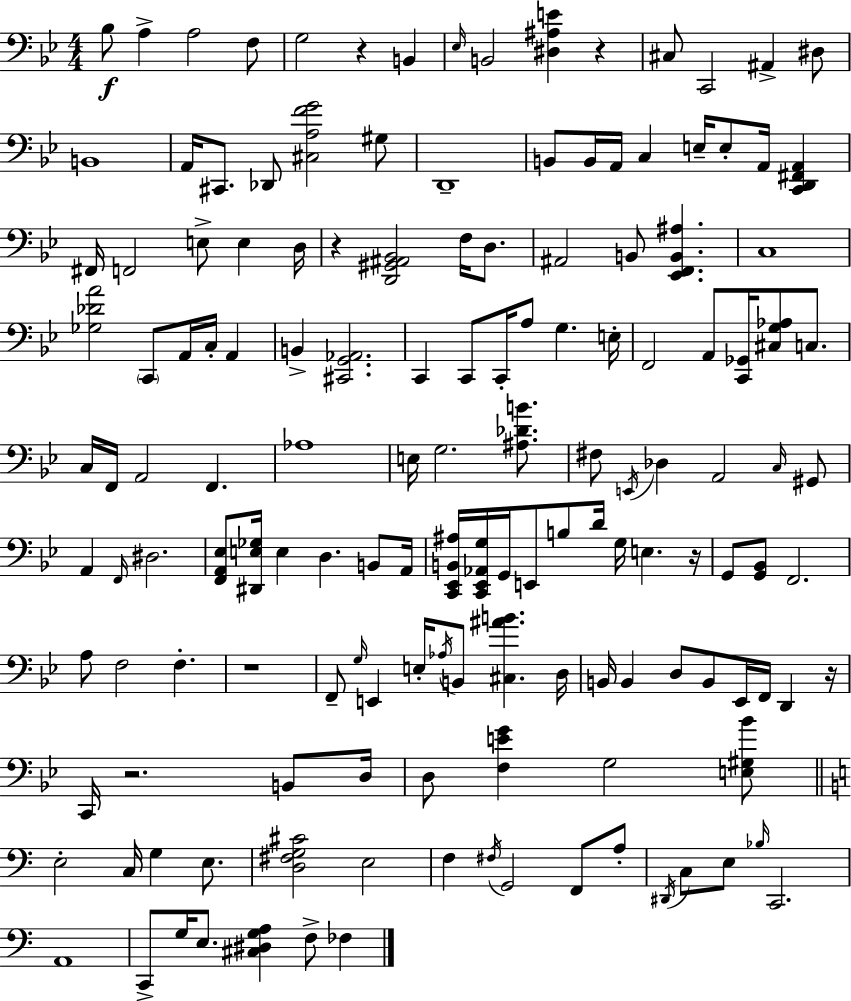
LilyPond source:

{
  \clef bass
  \numericTimeSignature
  \time 4/4
  \key bes \major
  bes8\f a4-> a2 f8 | g2 r4 b,4 | \grace { ees16 } b,2 <dis ais e'>4 r4 | cis8 c,2 ais,4-> dis8 | \break b,1 | a,16 cis,8. des,8 <cis a f' g'>2 gis8 | d,1-- | b,8 b,16 a,16 c4 e16-- e8-. a,16 <c, d, fis, a,>4 | \break fis,16 f,2 e8-> e4 d16 | r4 <d, gis, ais, bes,>2 f16 d8. | ais,2 b,8 <ees, f, b, ais>4. | c1 | \break <ges des' a'>2 \parenthesize c,8 a,16 c16-. a,4 | b,4-> <cis, g, aes,>2. | c,4 c,8 c,16-. a8 g4. e16-. | f,2 a,8 <c, ges,>16 <cis g aes>8 c8. | \break c16 f,16 a,2 f,4. | aes1 | e16 g2. <ais des' b'>8. | fis8 \acciaccatura { e,16 } des4 a,2 \grace { c16 } gis,8 | \break a,4 \grace { f,16 } dis2. | <f, a, ees>8 <dis, e ges>16 e4 d4. b,8 a,16 | <c, ees, b, ais>16 <c, ees, aes, g>16 g,16 e,8 b8 d'16 g16 e4. r16 | g,8 <g, bes,>8 f,2. | \break a8 f2 f4.-. | r1 | f,8-- \grace { g16 } e,4 e16-. \acciaccatura { aes16 } b,8 <cis ais' b'>4. d16 | b,16 b,4 d8 b,8 ees,16 f,16 d,4 r16 | \break c,16 r2. b,8 d16 | d8 <f e' g'>4 g2 <e gis bes'>8 | \bar "||" \break \key c \major e2-. c16 g4 e8. | <d fis g cis'>2 e2 | f4 \acciaccatura { fis16 } g,2 f,8 a8-. | \acciaccatura { dis,16 } c8 e8 \grace { bes16 } c,2. | \break a,1 | c,8-> g16 e8. <cis dis g a>4 f8-> fes4 | \bar "|."
}